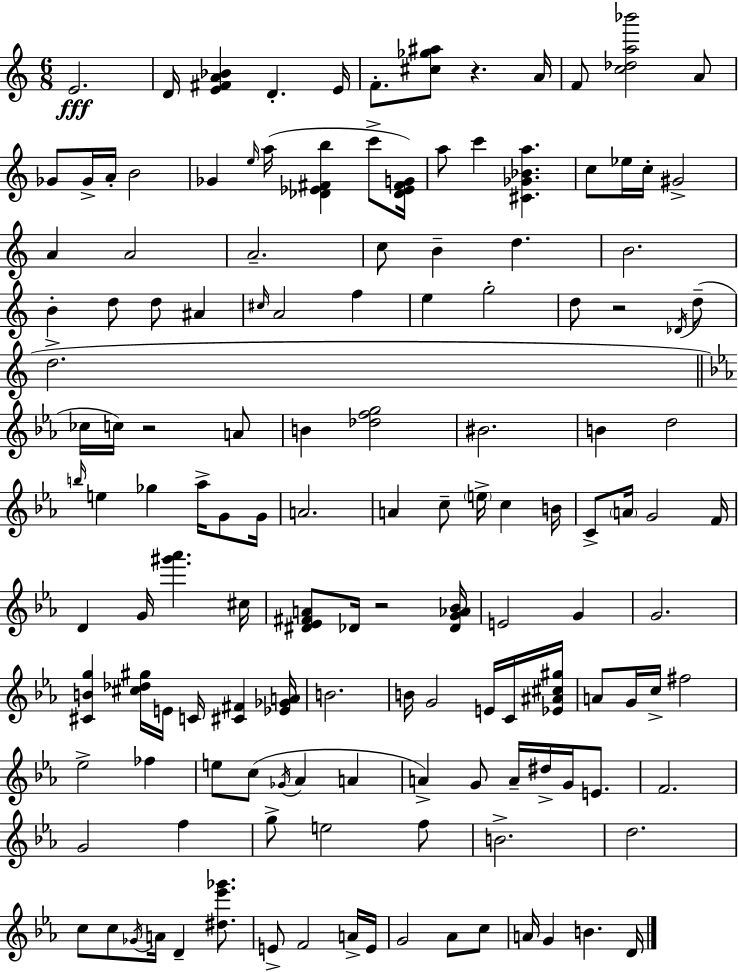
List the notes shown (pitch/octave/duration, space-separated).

E4/h. D4/s [E4,F#4,A4,Bb4]/q D4/q. E4/s F4/e. [C#5,Gb5,A#5]/e R/q. A4/s F4/e [C5,Db5,A5,Bb6]/h A4/e Gb4/e Gb4/s A4/s B4/h Gb4/q {E5/s} A5/s [Db4,Eb4,F#4,B5]/q C6/e [Db4,Eb4,F#4,G4]/s A5/e C6/q [C#4,Gb4,Bb4,A5]/q. C5/e Eb5/s C5/s G#4/h A4/q A4/h A4/h. C5/e B4/q D5/q. B4/h. B4/q D5/e D5/e A#4/q {C#5/s} A4/h F5/q E5/q G5/h D5/e R/h {Db4/s} D5/e D5/h. Cb5/s C5/s R/h A4/e B4/q [Db5,F5,G5]/h B#4/h. B4/q D5/h {B5/s} E5/q Gb5/q Ab5/s G4/e G4/s A4/h. A4/q C5/e E5/s C5/q B4/s C4/e A4/s G4/h F4/s D4/q G4/s [G#6,Ab6]/q. C#5/s [D#4,Eb4,F#4,A4]/e Db4/s R/h [Db4,G4,Ab4,Bb4]/s E4/h G4/q G4/h. [C#4,B4,G5]/q [C#5,Db5,G#5]/s E4/s C4/s [C#4,F#4]/q [Eb4,Gb4,A4]/s B4/h. B4/s G4/h E4/s C4/s [Eb4,A#4,C#5,G#5]/s A4/e G4/s C5/s F#5/h Eb5/h Fb5/q E5/e C5/e {Gb4/s} Ab4/q A4/q A4/q G4/e A4/s D#5/s G4/s E4/e. F4/h. G4/h F5/q G5/e E5/h F5/e B4/h. D5/h. C5/e C5/e {Gb4/s} A4/s D4/q [D#5,Eb6,Gb6]/e. E4/e F4/h A4/s E4/s G4/h Ab4/e C5/e A4/s G4/q B4/q. D4/s